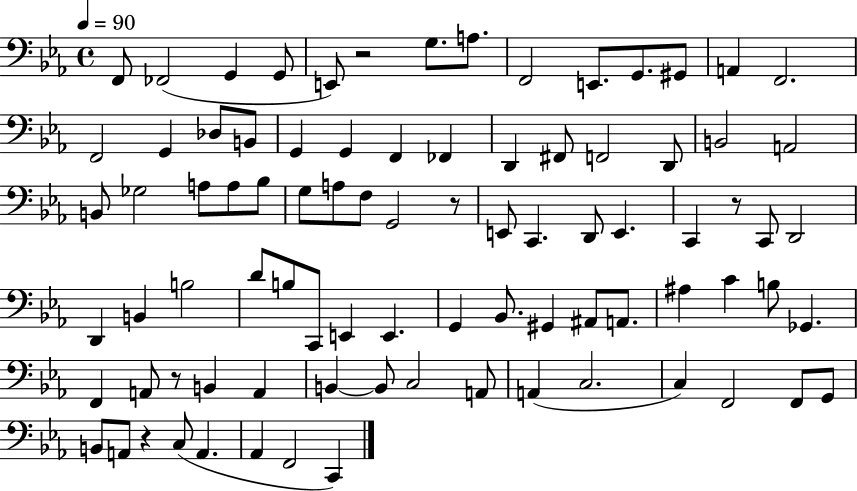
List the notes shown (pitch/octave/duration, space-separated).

F2/e Fb2/h G2/q G2/e E2/e R/h G3/e. A3/e. F2/h E2/e. G2/e. G#2/e A2/q F2/h. F2/h G2/q Db3/e B2/e G2/q G2/q F2/q Fb2/q D2/q F#2/e F2/h D2/e B2/h A2/h B2/e Gb3/h A3/e A3/e Bb3/e G3/e A3/e F3/e G2/h R/e E2/e C2/q. D2/e E2/q. C2/q R/e C2/e D2/h D2/q B2/q B3/h D4/e B3/e C2/e E2/q E2/q. G2/q Bb2/e. G#2/q A#2/e A2/e. A#3/q C4/q B3/e Gb2/q. F2/q A2/e R/e B2/q A2/q B2/q B2/e C3/h A2/e A2/q C3/h. C3/q F2/h F2/e G2/e B2/e A2/e R/q C3/e A2/q. Ab2/q F2/h C2/q